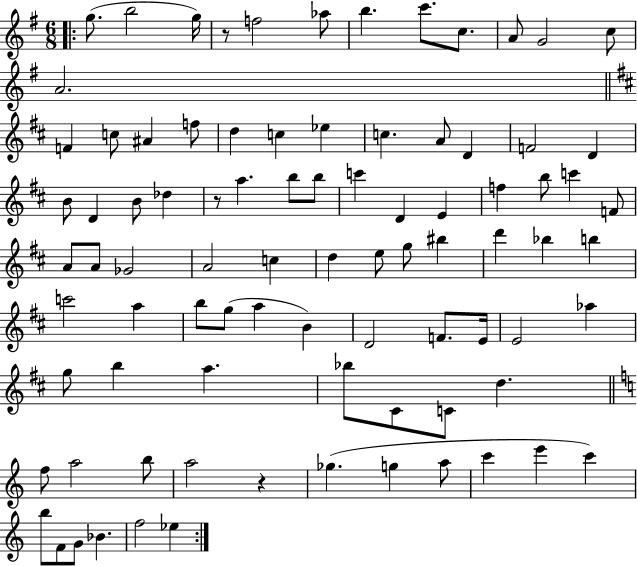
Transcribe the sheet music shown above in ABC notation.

X:1
T:
M:6/8
L:1/8
K:G
|: (g3/2 b4 g/2) | z =f4 _a | b3 c'3/2 c3/2 | A G4 c |
A6 ||
K:D
=F2 =c ^A2 =f | d2 =c2 _e2 | =c3 A D2 | =F4 D2 |
B D2 B _d2 | z a3 b b | =c'2 D2 E2 | =f2 b =c'2 =F |
A A _G4 | A4 =c2 | d2 e g ^b2 | d'2 _b2 =b2 |
=c'4 a2 | b (g a2 B2) | D4 =F3/2 E/2 | E4 _a2 |
g b2 a3 | _b C =C d3 ||
K:Am
f a4 b | a4 z2 | (_g3 =g2 a | c'2 e'2 c'2) |
b F G _B3 | f4 _e2 :|